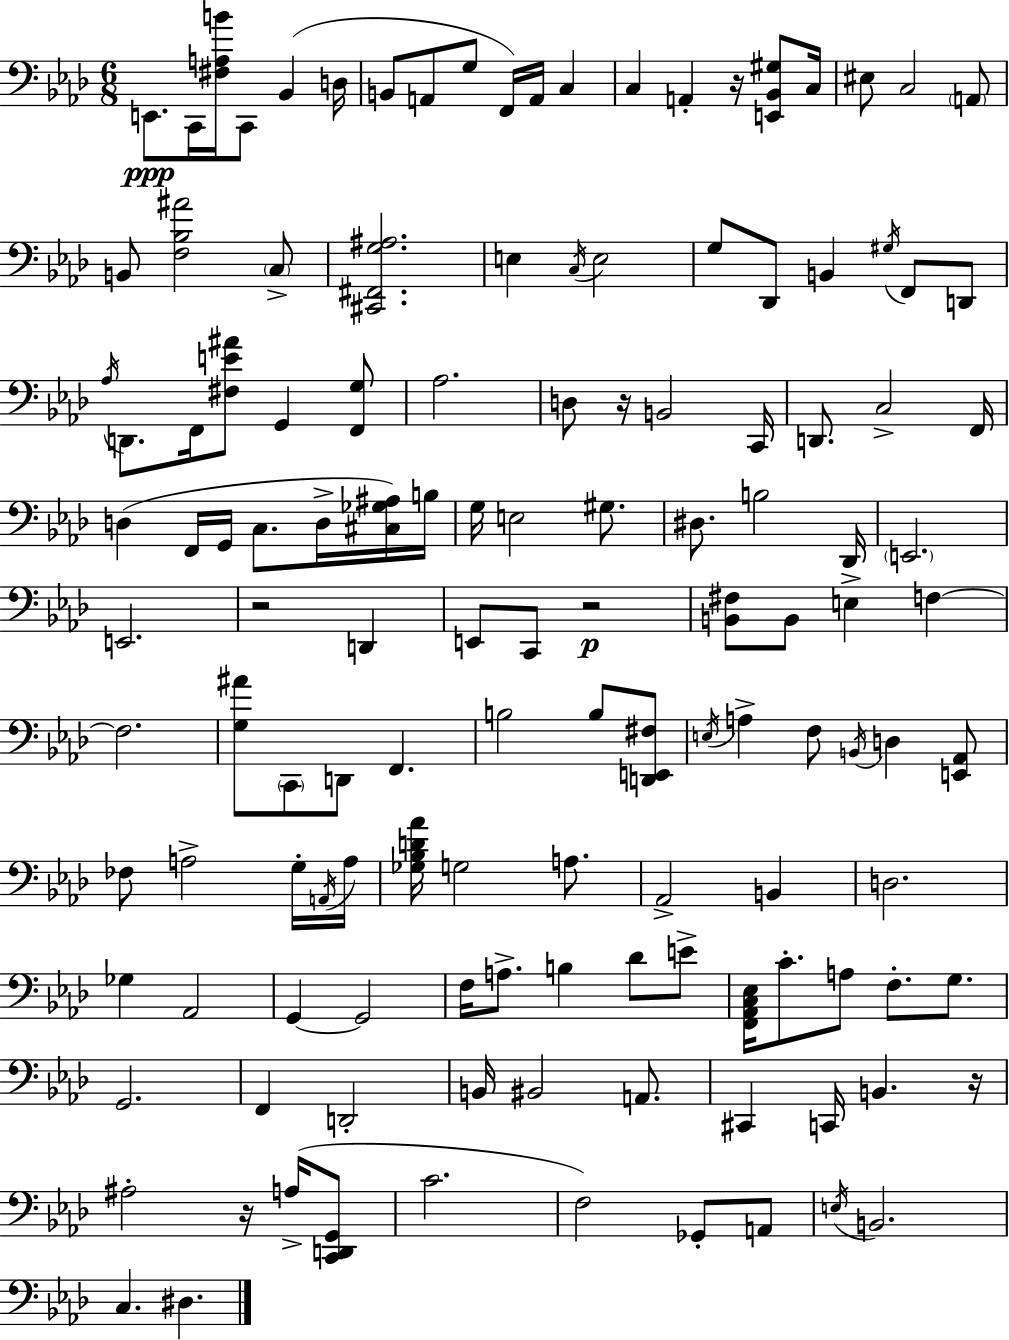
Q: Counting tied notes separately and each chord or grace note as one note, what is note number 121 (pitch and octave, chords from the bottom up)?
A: Gb2